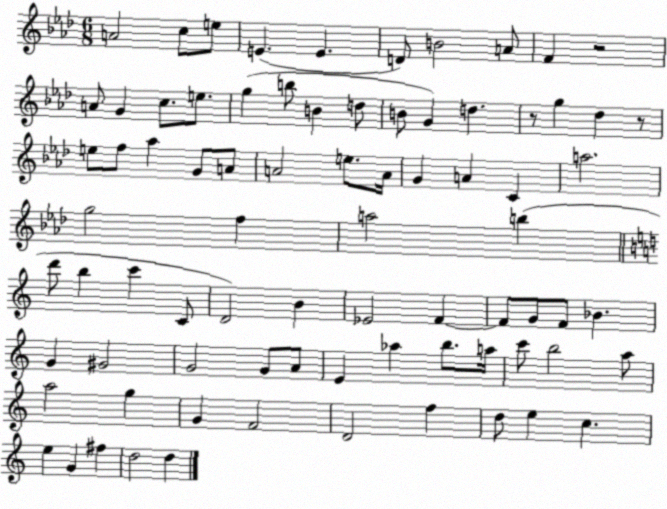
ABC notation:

X:1
T:
M:6/8
L:1/8
K:Ab
=A4 c =e | (=E3 =E3 | =D) =B4 =A | F2 z4 |
=A G2 c3/2 =e3/2 | (g2 =b =B2 =d | =B G2) =d3 | z g2 d2 z |
=e f a2 G =A | =A4 =e3/2 =A/2 | G2 =A2 C2 | =a6 |
g4 f2 | =a4 (=b2 ||
K:C
d' b2 c'2 C | D4) B2 | _E4 F2- | F G F _B3 |
G2 ^G4 | G4 G A | E2 _a2 b3/2 =a/2 | c' b4 a |
a4 g2 | G2 F4 | D4 f2 | d e2 c3 |
e2 G2 ^f2 | d4 d2 |]